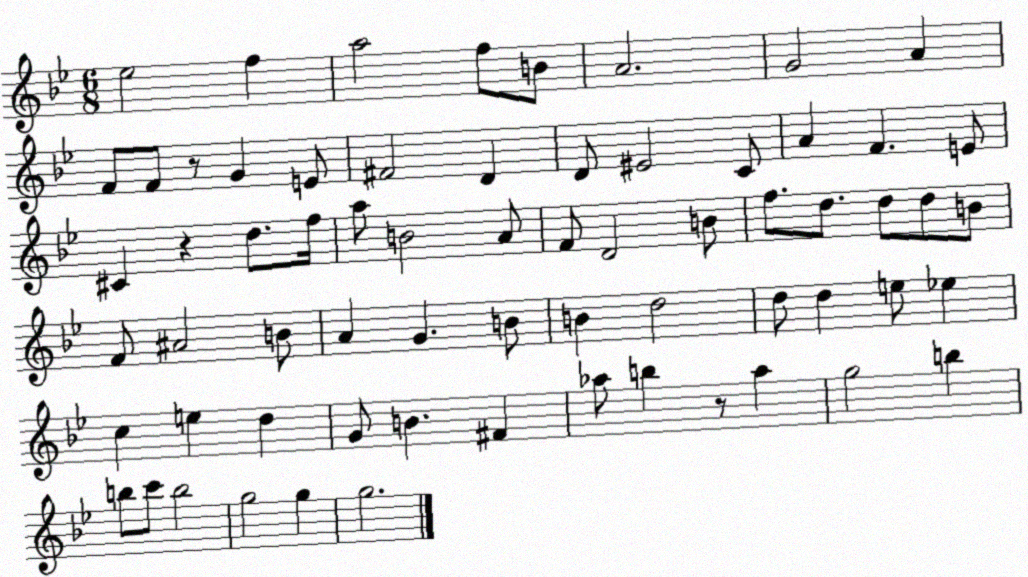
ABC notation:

X:1
T:
M:6/8
L:1/8
K:Bb
e4 f2 | a4 f =B | A6 | G4 A2 |
F F z G2 =E | ^F4 D2 | D ^E4 C | A2 F3 =E |
^C2 z2 d3/2 f/2 | a =B4 A | F D4 =B | f3/2 d3/2 d d =B |
F ^A4 =B | A2 G3 =B | =B2 d4 | d d2 =e _e2 |
c2 =e2 d2 | G =B3 ^F2 | _a =b2 z _a2 | g4 =b2 |
=b c' =b4 | g4 g2 | g6 |]